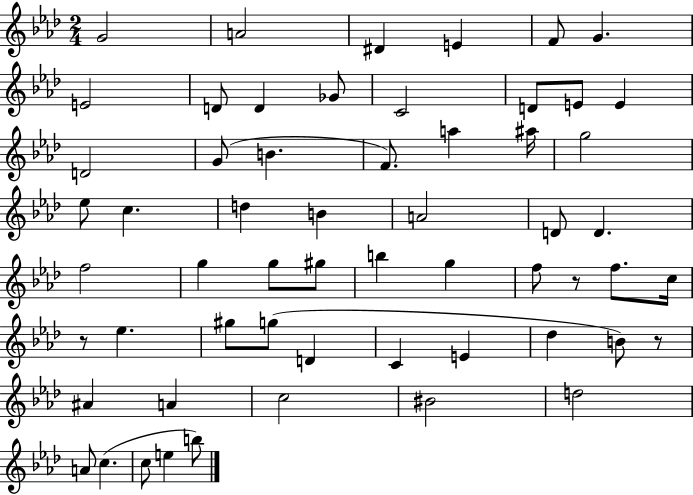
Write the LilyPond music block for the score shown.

{
  \clef treble
  \numericTimeSignature
  \time 2/4
  \key aes \major
  g'2 | a'2 | dis'4 e'4 | f'8 g'4. | \break e'2 | d'8 d'4 ges'8 | c'2 | d'8 e'8 e'4 | \break d'2 | g'8( b'4. | f'8.) a''4 ais''16 | g''2 | \break ees''8 c''4. | d''4 b'4 | a'2 | d'8 d'4. | \break f''2 | g''4 g''8 gis''8 | b''4 g''4 | f''8 r8 f''8. c''16 | \break r8 ees''4. | gis''8 g''8( d'4 | c'4 e'4 | des''4 b'8) r8 | \break ais'4 a'4 | c''2 | bis'2 | d''2 | \break a'8 c''4.( | c''8 e''4 b''8) | \bar "|."
}